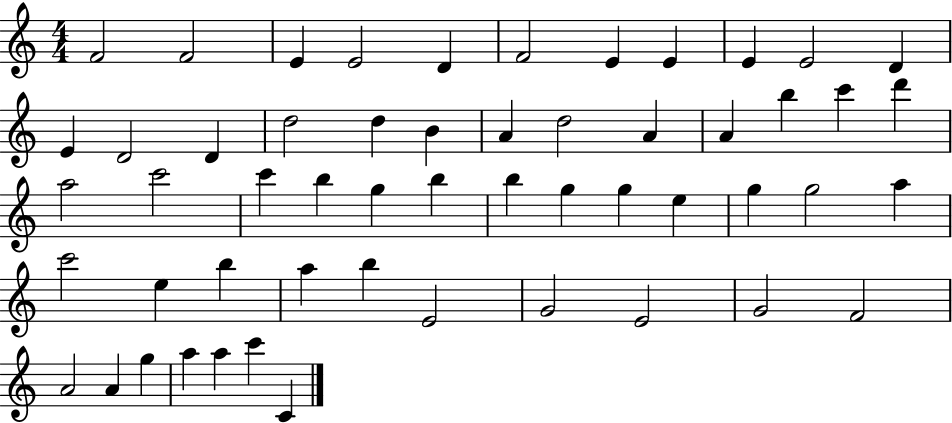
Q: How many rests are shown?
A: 0